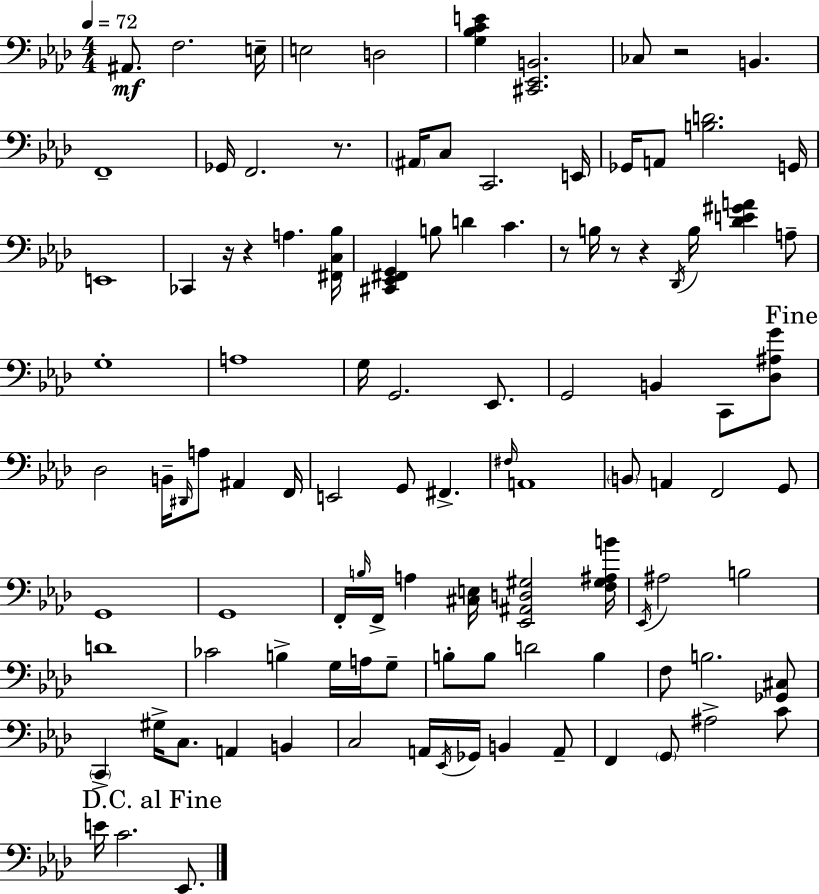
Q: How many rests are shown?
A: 7